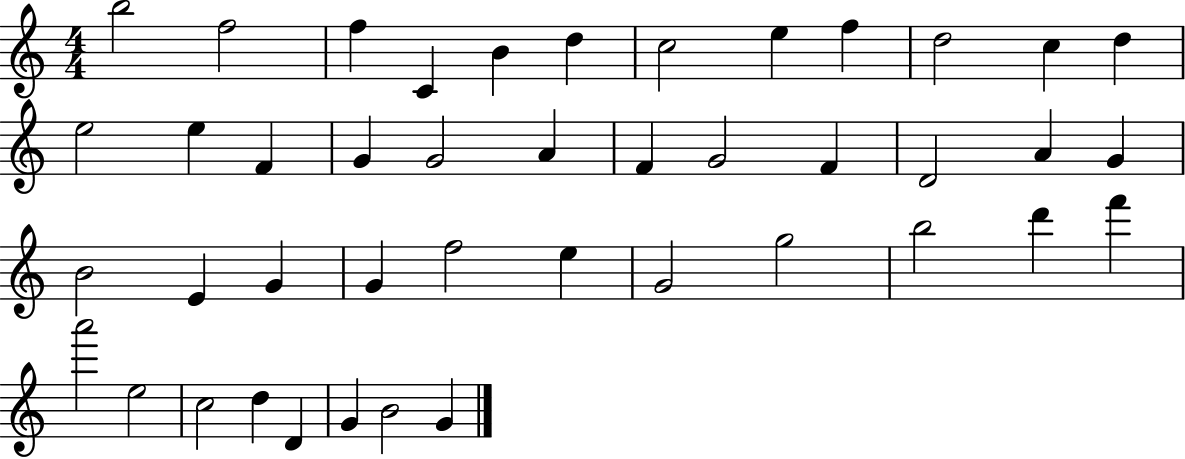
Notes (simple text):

B5/h F5/h F5/q C4/q B4/q D5/q C5/h E5/q F5/q D5/h C5/q D5/q E5/h E5/q F4/q G4/q G4/h A4/q F4/q G4/h F4/q D4/h A4/q G4/q B4/h E4/q G4/q G4/q F5/h E5/q G4/h G5/h B5/h D6/q F6/q A6/h E5/h C5/h D5/q D4/q G4/q B4/h G4/q